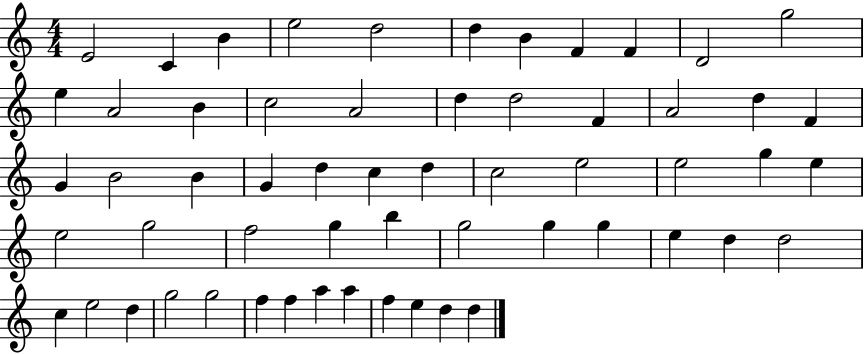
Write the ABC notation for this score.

X:1
T:
M:4/4
L:1/8
K:C
E4 C2 B2 | e4 d4 | d2 B2 F2 F2 | D4 g4 |
e2 A4 B2 | c4 A4 | d2 d4 F2 | A4 d2 F2 |
G2 B4 B2 | G2 d2 c2 d2 | c4 e4 | e4 g2 e2 |
e4 g4 | f4 g2 b2 | g4 g2 g2 | e2 d2 d4 |
c2 e4 d2 | g4 g4 | f2 f2 a2 a2 | f2 e2 d2 d2 |]